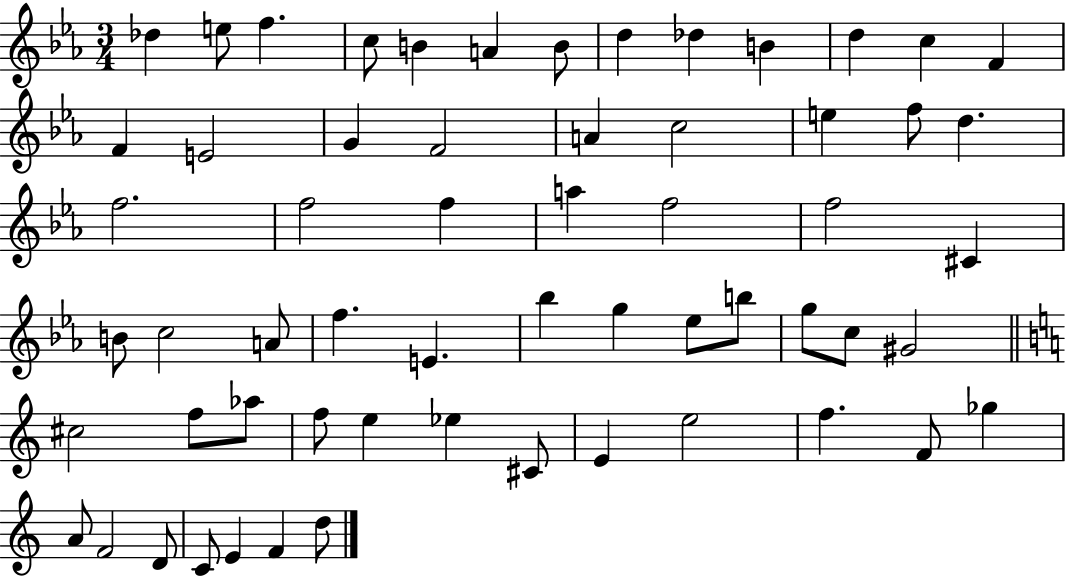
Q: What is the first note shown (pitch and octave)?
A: Db5